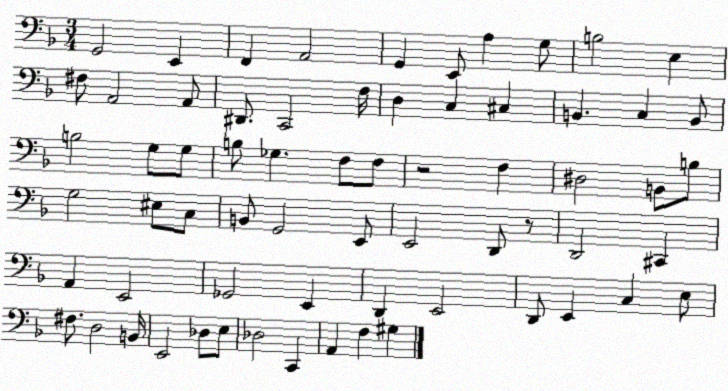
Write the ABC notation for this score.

X:1
T:
M:3/4
L:1/8
K:F clef=bass
G,,4 E,,2 | F,,2 A,,4 | G,,2 E,, A,2 G, | =B,4 E,2 |
^F, A,,4 A,, | ^D,,3/2 C,,4 F,/2 | D,2 C,2 ^C,2 | =B,,3 C,2 =B,, |
=B,4 G, G, | =B, _G,3 F, F, | z4 F,2 | ^D,4 =B,, =B, |
G,4 ^E, C, | =B,, G,,4 E,, | E,,4 D,, z | D,,4 ^C,,2 |
A,,2 E,,4 | _G,,4 E,,2 | D,,2 E,,4 | D,, E,,2 C,2 E, |
^F,3/2 D,4 =B,,/2 | E,,4 _D, E, | _D,4 C,,2 | A,,2 F,2 ^G,2 |]